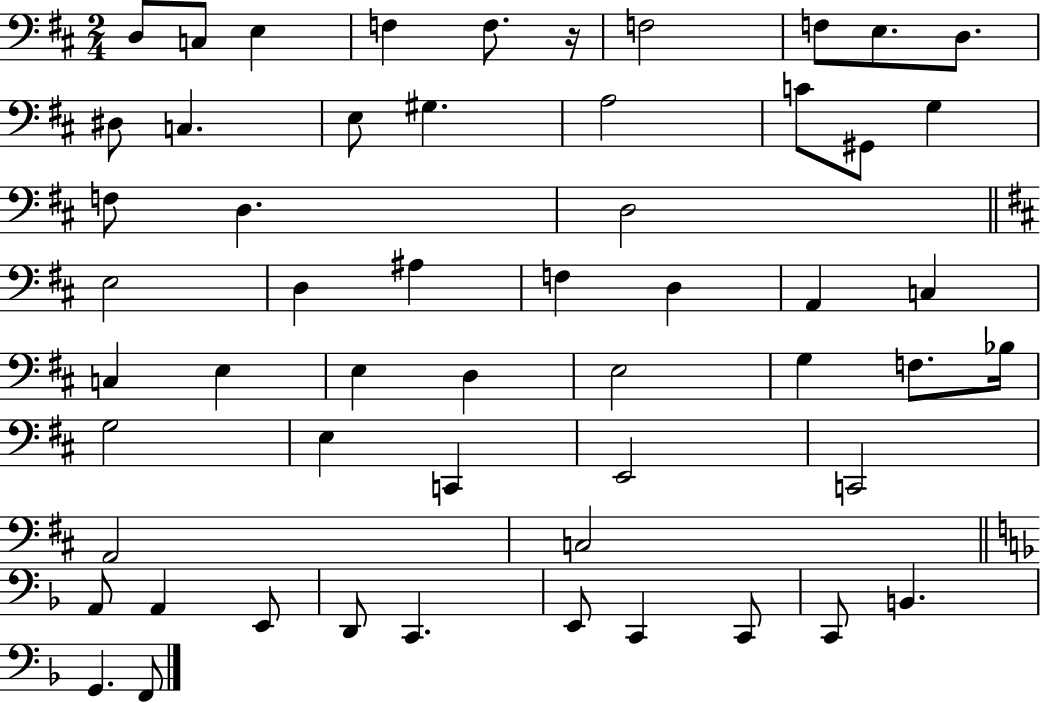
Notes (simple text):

D3/e C3/e E3/q F3/q F3/e. R/s F3/h F3/e E3/e. D3/e. D#3/e C3/q. E3/e G#3/q. A3/h C4/e G#2/e G3/q F3/e D3/q. D3/h E3/h D3/q A#3/q F3/q D3/q A2/q C3/q C3/q E3/q E3/q D3/q E3/h G3/q F3/e. Bb3/s G3/h E3/q C2/q E2/h C2/h A2/h C3/h A2/e A2/q E2/e D2/e C2/q. E2/e C2/q C2/e C2/e B2/q. G2/q. F2/e